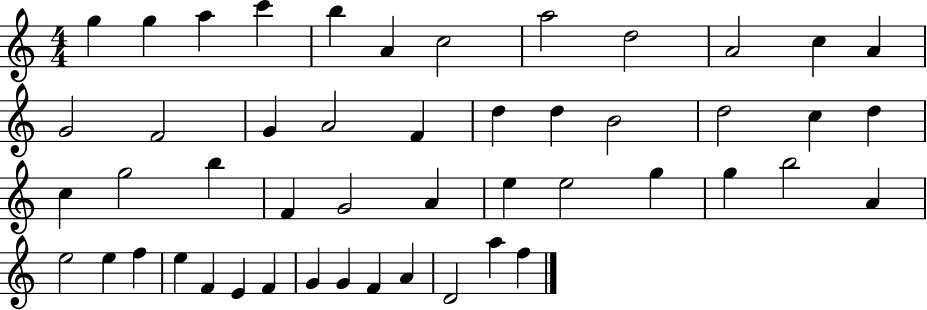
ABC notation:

X:1
T:
M:4/4
L:1/8
K:C
g2 g2 a2 c'2 | b2 A2 c4 | a4 d4 | A4 c2 A2 |
G4 F4 | G2 A4 F2 | d2 d2 B4 | d4 c2 d2 |
c2 g4 b2 | F2 G4 A2 | e2 e4 g2 | g2 b4 A2 |
e4 e2 f2 | e2 F2 E2 F2 | G2 G2 F2 A2 | D4 a2 f2 |]